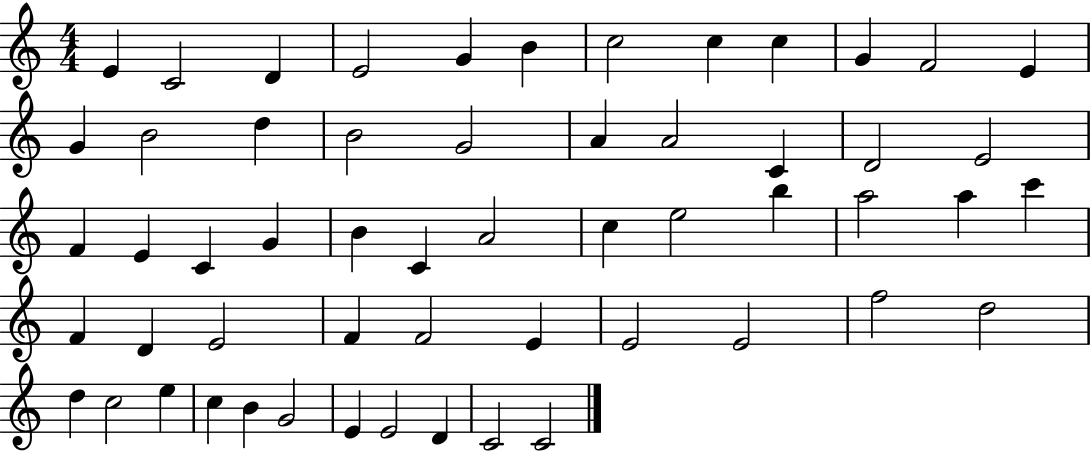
X:1
T:
M:4/4
L:1/8
K:C
E2 C4 D2 | E4 G2 B2 | c4 c2 c2 | G2 F4 E2 |
G2 B4 d2 | B4 G4 | A2 A4 C2 | D4 E4 |
F2 E2 C2 G2 | B2 C2 A4 | c2 e4 b2 | a4 a2 c'2 |
F2 D2 E4 | F2 F4 E2 | E4 E4 | f4 d4 |
d2 c4 e2 | c2 B2 G4 | E2 E4 D2 | C4 C4 |]